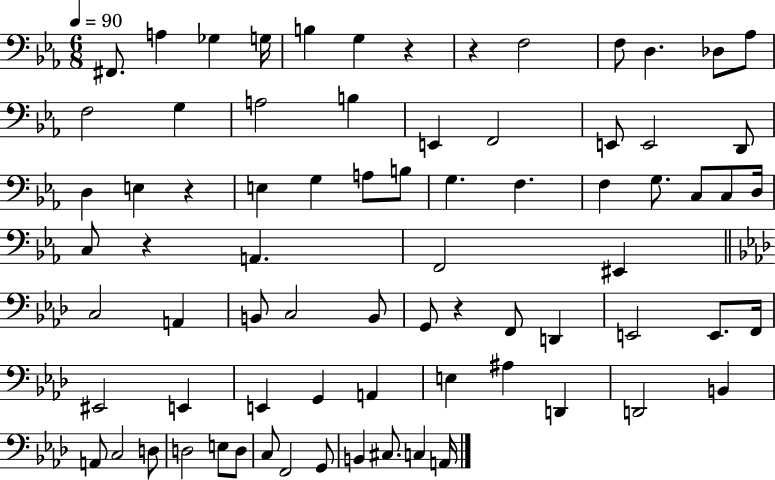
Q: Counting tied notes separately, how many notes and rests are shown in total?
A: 76